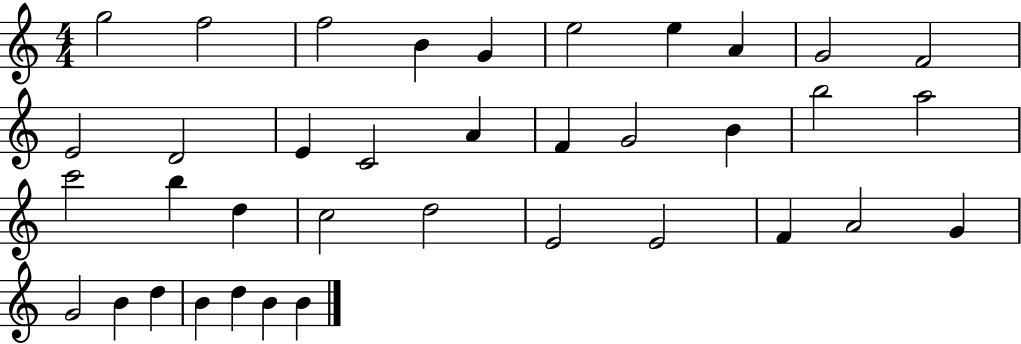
G5/h F5/h F5/h B4/q G4/q E5/h E5/q A4/q G4/h F4/h E4/h D4/h E4/q C4/h A4/q F4/q G4/h B4/q B5/h A5/h C6/h B5/q D5/q C5/h D5/h E4/h E4/h F4/q A4/h G4/q G4/h B4/q D5/q B4/q D5/q B4/q B4/q